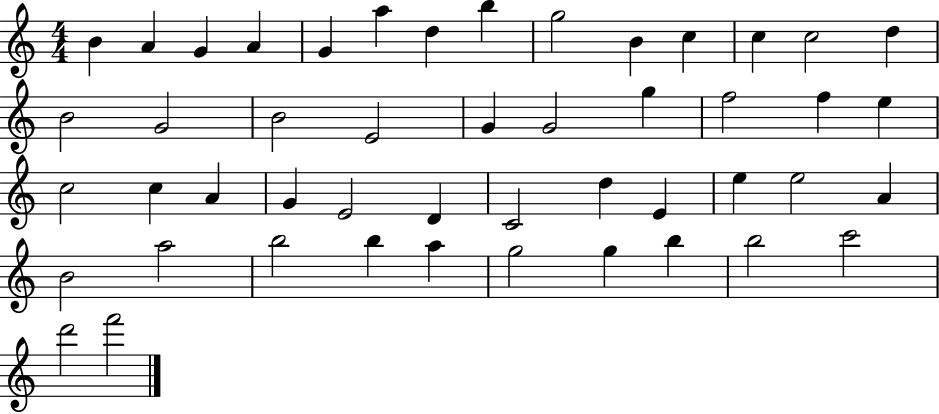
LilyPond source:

{
  \clef treble
  \numericTimeSignature
  \time 4/4
  \key c \major
  b'4 a'4 g'4 a'4 | g'4 a''4 d''4 b''4 | g''2 b'4 c''4 | c''4 c''2 d''4 | \break b'2 g'2 | b'2 e'2 | g'4 g'2 g''4 | f''2 f''4 e''4 | \break c''2 c''4 a'4 | g'4 e'2 d'4 | c'2 d''4 e'4 | e''4 e''2 a'4 | \break b'2 a''2 | b''2 b''4 a''4 | g''2 g''4 b''4 | b''2 c'''2 | \break d'''2 f'''2 | \bar "|."
}